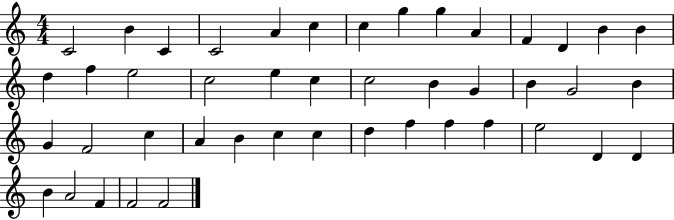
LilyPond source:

{
  \clef treble
  \numericTimeSignature
  \time 4/4
  \key c \major
  c'2 b'4 c'4 | c'2 a'4 c''4 | c''4 g''4 g''4 a'4 | f'4 d'4 b'4 b'4 | \break d''4 f''4 e''2 | c''2 e''4 c''4 | c''2 b'4 g'4 | b'4 g'2 b'4 | \break g'4 f'2 c''4 | a'4 b'4 c''4 c''4 | d''4 f''4 f''4 f''4 | e''2 d'4 d'4 | \break b'4 a'2 f'4 | f'2 f'2 | \bar "|."
}